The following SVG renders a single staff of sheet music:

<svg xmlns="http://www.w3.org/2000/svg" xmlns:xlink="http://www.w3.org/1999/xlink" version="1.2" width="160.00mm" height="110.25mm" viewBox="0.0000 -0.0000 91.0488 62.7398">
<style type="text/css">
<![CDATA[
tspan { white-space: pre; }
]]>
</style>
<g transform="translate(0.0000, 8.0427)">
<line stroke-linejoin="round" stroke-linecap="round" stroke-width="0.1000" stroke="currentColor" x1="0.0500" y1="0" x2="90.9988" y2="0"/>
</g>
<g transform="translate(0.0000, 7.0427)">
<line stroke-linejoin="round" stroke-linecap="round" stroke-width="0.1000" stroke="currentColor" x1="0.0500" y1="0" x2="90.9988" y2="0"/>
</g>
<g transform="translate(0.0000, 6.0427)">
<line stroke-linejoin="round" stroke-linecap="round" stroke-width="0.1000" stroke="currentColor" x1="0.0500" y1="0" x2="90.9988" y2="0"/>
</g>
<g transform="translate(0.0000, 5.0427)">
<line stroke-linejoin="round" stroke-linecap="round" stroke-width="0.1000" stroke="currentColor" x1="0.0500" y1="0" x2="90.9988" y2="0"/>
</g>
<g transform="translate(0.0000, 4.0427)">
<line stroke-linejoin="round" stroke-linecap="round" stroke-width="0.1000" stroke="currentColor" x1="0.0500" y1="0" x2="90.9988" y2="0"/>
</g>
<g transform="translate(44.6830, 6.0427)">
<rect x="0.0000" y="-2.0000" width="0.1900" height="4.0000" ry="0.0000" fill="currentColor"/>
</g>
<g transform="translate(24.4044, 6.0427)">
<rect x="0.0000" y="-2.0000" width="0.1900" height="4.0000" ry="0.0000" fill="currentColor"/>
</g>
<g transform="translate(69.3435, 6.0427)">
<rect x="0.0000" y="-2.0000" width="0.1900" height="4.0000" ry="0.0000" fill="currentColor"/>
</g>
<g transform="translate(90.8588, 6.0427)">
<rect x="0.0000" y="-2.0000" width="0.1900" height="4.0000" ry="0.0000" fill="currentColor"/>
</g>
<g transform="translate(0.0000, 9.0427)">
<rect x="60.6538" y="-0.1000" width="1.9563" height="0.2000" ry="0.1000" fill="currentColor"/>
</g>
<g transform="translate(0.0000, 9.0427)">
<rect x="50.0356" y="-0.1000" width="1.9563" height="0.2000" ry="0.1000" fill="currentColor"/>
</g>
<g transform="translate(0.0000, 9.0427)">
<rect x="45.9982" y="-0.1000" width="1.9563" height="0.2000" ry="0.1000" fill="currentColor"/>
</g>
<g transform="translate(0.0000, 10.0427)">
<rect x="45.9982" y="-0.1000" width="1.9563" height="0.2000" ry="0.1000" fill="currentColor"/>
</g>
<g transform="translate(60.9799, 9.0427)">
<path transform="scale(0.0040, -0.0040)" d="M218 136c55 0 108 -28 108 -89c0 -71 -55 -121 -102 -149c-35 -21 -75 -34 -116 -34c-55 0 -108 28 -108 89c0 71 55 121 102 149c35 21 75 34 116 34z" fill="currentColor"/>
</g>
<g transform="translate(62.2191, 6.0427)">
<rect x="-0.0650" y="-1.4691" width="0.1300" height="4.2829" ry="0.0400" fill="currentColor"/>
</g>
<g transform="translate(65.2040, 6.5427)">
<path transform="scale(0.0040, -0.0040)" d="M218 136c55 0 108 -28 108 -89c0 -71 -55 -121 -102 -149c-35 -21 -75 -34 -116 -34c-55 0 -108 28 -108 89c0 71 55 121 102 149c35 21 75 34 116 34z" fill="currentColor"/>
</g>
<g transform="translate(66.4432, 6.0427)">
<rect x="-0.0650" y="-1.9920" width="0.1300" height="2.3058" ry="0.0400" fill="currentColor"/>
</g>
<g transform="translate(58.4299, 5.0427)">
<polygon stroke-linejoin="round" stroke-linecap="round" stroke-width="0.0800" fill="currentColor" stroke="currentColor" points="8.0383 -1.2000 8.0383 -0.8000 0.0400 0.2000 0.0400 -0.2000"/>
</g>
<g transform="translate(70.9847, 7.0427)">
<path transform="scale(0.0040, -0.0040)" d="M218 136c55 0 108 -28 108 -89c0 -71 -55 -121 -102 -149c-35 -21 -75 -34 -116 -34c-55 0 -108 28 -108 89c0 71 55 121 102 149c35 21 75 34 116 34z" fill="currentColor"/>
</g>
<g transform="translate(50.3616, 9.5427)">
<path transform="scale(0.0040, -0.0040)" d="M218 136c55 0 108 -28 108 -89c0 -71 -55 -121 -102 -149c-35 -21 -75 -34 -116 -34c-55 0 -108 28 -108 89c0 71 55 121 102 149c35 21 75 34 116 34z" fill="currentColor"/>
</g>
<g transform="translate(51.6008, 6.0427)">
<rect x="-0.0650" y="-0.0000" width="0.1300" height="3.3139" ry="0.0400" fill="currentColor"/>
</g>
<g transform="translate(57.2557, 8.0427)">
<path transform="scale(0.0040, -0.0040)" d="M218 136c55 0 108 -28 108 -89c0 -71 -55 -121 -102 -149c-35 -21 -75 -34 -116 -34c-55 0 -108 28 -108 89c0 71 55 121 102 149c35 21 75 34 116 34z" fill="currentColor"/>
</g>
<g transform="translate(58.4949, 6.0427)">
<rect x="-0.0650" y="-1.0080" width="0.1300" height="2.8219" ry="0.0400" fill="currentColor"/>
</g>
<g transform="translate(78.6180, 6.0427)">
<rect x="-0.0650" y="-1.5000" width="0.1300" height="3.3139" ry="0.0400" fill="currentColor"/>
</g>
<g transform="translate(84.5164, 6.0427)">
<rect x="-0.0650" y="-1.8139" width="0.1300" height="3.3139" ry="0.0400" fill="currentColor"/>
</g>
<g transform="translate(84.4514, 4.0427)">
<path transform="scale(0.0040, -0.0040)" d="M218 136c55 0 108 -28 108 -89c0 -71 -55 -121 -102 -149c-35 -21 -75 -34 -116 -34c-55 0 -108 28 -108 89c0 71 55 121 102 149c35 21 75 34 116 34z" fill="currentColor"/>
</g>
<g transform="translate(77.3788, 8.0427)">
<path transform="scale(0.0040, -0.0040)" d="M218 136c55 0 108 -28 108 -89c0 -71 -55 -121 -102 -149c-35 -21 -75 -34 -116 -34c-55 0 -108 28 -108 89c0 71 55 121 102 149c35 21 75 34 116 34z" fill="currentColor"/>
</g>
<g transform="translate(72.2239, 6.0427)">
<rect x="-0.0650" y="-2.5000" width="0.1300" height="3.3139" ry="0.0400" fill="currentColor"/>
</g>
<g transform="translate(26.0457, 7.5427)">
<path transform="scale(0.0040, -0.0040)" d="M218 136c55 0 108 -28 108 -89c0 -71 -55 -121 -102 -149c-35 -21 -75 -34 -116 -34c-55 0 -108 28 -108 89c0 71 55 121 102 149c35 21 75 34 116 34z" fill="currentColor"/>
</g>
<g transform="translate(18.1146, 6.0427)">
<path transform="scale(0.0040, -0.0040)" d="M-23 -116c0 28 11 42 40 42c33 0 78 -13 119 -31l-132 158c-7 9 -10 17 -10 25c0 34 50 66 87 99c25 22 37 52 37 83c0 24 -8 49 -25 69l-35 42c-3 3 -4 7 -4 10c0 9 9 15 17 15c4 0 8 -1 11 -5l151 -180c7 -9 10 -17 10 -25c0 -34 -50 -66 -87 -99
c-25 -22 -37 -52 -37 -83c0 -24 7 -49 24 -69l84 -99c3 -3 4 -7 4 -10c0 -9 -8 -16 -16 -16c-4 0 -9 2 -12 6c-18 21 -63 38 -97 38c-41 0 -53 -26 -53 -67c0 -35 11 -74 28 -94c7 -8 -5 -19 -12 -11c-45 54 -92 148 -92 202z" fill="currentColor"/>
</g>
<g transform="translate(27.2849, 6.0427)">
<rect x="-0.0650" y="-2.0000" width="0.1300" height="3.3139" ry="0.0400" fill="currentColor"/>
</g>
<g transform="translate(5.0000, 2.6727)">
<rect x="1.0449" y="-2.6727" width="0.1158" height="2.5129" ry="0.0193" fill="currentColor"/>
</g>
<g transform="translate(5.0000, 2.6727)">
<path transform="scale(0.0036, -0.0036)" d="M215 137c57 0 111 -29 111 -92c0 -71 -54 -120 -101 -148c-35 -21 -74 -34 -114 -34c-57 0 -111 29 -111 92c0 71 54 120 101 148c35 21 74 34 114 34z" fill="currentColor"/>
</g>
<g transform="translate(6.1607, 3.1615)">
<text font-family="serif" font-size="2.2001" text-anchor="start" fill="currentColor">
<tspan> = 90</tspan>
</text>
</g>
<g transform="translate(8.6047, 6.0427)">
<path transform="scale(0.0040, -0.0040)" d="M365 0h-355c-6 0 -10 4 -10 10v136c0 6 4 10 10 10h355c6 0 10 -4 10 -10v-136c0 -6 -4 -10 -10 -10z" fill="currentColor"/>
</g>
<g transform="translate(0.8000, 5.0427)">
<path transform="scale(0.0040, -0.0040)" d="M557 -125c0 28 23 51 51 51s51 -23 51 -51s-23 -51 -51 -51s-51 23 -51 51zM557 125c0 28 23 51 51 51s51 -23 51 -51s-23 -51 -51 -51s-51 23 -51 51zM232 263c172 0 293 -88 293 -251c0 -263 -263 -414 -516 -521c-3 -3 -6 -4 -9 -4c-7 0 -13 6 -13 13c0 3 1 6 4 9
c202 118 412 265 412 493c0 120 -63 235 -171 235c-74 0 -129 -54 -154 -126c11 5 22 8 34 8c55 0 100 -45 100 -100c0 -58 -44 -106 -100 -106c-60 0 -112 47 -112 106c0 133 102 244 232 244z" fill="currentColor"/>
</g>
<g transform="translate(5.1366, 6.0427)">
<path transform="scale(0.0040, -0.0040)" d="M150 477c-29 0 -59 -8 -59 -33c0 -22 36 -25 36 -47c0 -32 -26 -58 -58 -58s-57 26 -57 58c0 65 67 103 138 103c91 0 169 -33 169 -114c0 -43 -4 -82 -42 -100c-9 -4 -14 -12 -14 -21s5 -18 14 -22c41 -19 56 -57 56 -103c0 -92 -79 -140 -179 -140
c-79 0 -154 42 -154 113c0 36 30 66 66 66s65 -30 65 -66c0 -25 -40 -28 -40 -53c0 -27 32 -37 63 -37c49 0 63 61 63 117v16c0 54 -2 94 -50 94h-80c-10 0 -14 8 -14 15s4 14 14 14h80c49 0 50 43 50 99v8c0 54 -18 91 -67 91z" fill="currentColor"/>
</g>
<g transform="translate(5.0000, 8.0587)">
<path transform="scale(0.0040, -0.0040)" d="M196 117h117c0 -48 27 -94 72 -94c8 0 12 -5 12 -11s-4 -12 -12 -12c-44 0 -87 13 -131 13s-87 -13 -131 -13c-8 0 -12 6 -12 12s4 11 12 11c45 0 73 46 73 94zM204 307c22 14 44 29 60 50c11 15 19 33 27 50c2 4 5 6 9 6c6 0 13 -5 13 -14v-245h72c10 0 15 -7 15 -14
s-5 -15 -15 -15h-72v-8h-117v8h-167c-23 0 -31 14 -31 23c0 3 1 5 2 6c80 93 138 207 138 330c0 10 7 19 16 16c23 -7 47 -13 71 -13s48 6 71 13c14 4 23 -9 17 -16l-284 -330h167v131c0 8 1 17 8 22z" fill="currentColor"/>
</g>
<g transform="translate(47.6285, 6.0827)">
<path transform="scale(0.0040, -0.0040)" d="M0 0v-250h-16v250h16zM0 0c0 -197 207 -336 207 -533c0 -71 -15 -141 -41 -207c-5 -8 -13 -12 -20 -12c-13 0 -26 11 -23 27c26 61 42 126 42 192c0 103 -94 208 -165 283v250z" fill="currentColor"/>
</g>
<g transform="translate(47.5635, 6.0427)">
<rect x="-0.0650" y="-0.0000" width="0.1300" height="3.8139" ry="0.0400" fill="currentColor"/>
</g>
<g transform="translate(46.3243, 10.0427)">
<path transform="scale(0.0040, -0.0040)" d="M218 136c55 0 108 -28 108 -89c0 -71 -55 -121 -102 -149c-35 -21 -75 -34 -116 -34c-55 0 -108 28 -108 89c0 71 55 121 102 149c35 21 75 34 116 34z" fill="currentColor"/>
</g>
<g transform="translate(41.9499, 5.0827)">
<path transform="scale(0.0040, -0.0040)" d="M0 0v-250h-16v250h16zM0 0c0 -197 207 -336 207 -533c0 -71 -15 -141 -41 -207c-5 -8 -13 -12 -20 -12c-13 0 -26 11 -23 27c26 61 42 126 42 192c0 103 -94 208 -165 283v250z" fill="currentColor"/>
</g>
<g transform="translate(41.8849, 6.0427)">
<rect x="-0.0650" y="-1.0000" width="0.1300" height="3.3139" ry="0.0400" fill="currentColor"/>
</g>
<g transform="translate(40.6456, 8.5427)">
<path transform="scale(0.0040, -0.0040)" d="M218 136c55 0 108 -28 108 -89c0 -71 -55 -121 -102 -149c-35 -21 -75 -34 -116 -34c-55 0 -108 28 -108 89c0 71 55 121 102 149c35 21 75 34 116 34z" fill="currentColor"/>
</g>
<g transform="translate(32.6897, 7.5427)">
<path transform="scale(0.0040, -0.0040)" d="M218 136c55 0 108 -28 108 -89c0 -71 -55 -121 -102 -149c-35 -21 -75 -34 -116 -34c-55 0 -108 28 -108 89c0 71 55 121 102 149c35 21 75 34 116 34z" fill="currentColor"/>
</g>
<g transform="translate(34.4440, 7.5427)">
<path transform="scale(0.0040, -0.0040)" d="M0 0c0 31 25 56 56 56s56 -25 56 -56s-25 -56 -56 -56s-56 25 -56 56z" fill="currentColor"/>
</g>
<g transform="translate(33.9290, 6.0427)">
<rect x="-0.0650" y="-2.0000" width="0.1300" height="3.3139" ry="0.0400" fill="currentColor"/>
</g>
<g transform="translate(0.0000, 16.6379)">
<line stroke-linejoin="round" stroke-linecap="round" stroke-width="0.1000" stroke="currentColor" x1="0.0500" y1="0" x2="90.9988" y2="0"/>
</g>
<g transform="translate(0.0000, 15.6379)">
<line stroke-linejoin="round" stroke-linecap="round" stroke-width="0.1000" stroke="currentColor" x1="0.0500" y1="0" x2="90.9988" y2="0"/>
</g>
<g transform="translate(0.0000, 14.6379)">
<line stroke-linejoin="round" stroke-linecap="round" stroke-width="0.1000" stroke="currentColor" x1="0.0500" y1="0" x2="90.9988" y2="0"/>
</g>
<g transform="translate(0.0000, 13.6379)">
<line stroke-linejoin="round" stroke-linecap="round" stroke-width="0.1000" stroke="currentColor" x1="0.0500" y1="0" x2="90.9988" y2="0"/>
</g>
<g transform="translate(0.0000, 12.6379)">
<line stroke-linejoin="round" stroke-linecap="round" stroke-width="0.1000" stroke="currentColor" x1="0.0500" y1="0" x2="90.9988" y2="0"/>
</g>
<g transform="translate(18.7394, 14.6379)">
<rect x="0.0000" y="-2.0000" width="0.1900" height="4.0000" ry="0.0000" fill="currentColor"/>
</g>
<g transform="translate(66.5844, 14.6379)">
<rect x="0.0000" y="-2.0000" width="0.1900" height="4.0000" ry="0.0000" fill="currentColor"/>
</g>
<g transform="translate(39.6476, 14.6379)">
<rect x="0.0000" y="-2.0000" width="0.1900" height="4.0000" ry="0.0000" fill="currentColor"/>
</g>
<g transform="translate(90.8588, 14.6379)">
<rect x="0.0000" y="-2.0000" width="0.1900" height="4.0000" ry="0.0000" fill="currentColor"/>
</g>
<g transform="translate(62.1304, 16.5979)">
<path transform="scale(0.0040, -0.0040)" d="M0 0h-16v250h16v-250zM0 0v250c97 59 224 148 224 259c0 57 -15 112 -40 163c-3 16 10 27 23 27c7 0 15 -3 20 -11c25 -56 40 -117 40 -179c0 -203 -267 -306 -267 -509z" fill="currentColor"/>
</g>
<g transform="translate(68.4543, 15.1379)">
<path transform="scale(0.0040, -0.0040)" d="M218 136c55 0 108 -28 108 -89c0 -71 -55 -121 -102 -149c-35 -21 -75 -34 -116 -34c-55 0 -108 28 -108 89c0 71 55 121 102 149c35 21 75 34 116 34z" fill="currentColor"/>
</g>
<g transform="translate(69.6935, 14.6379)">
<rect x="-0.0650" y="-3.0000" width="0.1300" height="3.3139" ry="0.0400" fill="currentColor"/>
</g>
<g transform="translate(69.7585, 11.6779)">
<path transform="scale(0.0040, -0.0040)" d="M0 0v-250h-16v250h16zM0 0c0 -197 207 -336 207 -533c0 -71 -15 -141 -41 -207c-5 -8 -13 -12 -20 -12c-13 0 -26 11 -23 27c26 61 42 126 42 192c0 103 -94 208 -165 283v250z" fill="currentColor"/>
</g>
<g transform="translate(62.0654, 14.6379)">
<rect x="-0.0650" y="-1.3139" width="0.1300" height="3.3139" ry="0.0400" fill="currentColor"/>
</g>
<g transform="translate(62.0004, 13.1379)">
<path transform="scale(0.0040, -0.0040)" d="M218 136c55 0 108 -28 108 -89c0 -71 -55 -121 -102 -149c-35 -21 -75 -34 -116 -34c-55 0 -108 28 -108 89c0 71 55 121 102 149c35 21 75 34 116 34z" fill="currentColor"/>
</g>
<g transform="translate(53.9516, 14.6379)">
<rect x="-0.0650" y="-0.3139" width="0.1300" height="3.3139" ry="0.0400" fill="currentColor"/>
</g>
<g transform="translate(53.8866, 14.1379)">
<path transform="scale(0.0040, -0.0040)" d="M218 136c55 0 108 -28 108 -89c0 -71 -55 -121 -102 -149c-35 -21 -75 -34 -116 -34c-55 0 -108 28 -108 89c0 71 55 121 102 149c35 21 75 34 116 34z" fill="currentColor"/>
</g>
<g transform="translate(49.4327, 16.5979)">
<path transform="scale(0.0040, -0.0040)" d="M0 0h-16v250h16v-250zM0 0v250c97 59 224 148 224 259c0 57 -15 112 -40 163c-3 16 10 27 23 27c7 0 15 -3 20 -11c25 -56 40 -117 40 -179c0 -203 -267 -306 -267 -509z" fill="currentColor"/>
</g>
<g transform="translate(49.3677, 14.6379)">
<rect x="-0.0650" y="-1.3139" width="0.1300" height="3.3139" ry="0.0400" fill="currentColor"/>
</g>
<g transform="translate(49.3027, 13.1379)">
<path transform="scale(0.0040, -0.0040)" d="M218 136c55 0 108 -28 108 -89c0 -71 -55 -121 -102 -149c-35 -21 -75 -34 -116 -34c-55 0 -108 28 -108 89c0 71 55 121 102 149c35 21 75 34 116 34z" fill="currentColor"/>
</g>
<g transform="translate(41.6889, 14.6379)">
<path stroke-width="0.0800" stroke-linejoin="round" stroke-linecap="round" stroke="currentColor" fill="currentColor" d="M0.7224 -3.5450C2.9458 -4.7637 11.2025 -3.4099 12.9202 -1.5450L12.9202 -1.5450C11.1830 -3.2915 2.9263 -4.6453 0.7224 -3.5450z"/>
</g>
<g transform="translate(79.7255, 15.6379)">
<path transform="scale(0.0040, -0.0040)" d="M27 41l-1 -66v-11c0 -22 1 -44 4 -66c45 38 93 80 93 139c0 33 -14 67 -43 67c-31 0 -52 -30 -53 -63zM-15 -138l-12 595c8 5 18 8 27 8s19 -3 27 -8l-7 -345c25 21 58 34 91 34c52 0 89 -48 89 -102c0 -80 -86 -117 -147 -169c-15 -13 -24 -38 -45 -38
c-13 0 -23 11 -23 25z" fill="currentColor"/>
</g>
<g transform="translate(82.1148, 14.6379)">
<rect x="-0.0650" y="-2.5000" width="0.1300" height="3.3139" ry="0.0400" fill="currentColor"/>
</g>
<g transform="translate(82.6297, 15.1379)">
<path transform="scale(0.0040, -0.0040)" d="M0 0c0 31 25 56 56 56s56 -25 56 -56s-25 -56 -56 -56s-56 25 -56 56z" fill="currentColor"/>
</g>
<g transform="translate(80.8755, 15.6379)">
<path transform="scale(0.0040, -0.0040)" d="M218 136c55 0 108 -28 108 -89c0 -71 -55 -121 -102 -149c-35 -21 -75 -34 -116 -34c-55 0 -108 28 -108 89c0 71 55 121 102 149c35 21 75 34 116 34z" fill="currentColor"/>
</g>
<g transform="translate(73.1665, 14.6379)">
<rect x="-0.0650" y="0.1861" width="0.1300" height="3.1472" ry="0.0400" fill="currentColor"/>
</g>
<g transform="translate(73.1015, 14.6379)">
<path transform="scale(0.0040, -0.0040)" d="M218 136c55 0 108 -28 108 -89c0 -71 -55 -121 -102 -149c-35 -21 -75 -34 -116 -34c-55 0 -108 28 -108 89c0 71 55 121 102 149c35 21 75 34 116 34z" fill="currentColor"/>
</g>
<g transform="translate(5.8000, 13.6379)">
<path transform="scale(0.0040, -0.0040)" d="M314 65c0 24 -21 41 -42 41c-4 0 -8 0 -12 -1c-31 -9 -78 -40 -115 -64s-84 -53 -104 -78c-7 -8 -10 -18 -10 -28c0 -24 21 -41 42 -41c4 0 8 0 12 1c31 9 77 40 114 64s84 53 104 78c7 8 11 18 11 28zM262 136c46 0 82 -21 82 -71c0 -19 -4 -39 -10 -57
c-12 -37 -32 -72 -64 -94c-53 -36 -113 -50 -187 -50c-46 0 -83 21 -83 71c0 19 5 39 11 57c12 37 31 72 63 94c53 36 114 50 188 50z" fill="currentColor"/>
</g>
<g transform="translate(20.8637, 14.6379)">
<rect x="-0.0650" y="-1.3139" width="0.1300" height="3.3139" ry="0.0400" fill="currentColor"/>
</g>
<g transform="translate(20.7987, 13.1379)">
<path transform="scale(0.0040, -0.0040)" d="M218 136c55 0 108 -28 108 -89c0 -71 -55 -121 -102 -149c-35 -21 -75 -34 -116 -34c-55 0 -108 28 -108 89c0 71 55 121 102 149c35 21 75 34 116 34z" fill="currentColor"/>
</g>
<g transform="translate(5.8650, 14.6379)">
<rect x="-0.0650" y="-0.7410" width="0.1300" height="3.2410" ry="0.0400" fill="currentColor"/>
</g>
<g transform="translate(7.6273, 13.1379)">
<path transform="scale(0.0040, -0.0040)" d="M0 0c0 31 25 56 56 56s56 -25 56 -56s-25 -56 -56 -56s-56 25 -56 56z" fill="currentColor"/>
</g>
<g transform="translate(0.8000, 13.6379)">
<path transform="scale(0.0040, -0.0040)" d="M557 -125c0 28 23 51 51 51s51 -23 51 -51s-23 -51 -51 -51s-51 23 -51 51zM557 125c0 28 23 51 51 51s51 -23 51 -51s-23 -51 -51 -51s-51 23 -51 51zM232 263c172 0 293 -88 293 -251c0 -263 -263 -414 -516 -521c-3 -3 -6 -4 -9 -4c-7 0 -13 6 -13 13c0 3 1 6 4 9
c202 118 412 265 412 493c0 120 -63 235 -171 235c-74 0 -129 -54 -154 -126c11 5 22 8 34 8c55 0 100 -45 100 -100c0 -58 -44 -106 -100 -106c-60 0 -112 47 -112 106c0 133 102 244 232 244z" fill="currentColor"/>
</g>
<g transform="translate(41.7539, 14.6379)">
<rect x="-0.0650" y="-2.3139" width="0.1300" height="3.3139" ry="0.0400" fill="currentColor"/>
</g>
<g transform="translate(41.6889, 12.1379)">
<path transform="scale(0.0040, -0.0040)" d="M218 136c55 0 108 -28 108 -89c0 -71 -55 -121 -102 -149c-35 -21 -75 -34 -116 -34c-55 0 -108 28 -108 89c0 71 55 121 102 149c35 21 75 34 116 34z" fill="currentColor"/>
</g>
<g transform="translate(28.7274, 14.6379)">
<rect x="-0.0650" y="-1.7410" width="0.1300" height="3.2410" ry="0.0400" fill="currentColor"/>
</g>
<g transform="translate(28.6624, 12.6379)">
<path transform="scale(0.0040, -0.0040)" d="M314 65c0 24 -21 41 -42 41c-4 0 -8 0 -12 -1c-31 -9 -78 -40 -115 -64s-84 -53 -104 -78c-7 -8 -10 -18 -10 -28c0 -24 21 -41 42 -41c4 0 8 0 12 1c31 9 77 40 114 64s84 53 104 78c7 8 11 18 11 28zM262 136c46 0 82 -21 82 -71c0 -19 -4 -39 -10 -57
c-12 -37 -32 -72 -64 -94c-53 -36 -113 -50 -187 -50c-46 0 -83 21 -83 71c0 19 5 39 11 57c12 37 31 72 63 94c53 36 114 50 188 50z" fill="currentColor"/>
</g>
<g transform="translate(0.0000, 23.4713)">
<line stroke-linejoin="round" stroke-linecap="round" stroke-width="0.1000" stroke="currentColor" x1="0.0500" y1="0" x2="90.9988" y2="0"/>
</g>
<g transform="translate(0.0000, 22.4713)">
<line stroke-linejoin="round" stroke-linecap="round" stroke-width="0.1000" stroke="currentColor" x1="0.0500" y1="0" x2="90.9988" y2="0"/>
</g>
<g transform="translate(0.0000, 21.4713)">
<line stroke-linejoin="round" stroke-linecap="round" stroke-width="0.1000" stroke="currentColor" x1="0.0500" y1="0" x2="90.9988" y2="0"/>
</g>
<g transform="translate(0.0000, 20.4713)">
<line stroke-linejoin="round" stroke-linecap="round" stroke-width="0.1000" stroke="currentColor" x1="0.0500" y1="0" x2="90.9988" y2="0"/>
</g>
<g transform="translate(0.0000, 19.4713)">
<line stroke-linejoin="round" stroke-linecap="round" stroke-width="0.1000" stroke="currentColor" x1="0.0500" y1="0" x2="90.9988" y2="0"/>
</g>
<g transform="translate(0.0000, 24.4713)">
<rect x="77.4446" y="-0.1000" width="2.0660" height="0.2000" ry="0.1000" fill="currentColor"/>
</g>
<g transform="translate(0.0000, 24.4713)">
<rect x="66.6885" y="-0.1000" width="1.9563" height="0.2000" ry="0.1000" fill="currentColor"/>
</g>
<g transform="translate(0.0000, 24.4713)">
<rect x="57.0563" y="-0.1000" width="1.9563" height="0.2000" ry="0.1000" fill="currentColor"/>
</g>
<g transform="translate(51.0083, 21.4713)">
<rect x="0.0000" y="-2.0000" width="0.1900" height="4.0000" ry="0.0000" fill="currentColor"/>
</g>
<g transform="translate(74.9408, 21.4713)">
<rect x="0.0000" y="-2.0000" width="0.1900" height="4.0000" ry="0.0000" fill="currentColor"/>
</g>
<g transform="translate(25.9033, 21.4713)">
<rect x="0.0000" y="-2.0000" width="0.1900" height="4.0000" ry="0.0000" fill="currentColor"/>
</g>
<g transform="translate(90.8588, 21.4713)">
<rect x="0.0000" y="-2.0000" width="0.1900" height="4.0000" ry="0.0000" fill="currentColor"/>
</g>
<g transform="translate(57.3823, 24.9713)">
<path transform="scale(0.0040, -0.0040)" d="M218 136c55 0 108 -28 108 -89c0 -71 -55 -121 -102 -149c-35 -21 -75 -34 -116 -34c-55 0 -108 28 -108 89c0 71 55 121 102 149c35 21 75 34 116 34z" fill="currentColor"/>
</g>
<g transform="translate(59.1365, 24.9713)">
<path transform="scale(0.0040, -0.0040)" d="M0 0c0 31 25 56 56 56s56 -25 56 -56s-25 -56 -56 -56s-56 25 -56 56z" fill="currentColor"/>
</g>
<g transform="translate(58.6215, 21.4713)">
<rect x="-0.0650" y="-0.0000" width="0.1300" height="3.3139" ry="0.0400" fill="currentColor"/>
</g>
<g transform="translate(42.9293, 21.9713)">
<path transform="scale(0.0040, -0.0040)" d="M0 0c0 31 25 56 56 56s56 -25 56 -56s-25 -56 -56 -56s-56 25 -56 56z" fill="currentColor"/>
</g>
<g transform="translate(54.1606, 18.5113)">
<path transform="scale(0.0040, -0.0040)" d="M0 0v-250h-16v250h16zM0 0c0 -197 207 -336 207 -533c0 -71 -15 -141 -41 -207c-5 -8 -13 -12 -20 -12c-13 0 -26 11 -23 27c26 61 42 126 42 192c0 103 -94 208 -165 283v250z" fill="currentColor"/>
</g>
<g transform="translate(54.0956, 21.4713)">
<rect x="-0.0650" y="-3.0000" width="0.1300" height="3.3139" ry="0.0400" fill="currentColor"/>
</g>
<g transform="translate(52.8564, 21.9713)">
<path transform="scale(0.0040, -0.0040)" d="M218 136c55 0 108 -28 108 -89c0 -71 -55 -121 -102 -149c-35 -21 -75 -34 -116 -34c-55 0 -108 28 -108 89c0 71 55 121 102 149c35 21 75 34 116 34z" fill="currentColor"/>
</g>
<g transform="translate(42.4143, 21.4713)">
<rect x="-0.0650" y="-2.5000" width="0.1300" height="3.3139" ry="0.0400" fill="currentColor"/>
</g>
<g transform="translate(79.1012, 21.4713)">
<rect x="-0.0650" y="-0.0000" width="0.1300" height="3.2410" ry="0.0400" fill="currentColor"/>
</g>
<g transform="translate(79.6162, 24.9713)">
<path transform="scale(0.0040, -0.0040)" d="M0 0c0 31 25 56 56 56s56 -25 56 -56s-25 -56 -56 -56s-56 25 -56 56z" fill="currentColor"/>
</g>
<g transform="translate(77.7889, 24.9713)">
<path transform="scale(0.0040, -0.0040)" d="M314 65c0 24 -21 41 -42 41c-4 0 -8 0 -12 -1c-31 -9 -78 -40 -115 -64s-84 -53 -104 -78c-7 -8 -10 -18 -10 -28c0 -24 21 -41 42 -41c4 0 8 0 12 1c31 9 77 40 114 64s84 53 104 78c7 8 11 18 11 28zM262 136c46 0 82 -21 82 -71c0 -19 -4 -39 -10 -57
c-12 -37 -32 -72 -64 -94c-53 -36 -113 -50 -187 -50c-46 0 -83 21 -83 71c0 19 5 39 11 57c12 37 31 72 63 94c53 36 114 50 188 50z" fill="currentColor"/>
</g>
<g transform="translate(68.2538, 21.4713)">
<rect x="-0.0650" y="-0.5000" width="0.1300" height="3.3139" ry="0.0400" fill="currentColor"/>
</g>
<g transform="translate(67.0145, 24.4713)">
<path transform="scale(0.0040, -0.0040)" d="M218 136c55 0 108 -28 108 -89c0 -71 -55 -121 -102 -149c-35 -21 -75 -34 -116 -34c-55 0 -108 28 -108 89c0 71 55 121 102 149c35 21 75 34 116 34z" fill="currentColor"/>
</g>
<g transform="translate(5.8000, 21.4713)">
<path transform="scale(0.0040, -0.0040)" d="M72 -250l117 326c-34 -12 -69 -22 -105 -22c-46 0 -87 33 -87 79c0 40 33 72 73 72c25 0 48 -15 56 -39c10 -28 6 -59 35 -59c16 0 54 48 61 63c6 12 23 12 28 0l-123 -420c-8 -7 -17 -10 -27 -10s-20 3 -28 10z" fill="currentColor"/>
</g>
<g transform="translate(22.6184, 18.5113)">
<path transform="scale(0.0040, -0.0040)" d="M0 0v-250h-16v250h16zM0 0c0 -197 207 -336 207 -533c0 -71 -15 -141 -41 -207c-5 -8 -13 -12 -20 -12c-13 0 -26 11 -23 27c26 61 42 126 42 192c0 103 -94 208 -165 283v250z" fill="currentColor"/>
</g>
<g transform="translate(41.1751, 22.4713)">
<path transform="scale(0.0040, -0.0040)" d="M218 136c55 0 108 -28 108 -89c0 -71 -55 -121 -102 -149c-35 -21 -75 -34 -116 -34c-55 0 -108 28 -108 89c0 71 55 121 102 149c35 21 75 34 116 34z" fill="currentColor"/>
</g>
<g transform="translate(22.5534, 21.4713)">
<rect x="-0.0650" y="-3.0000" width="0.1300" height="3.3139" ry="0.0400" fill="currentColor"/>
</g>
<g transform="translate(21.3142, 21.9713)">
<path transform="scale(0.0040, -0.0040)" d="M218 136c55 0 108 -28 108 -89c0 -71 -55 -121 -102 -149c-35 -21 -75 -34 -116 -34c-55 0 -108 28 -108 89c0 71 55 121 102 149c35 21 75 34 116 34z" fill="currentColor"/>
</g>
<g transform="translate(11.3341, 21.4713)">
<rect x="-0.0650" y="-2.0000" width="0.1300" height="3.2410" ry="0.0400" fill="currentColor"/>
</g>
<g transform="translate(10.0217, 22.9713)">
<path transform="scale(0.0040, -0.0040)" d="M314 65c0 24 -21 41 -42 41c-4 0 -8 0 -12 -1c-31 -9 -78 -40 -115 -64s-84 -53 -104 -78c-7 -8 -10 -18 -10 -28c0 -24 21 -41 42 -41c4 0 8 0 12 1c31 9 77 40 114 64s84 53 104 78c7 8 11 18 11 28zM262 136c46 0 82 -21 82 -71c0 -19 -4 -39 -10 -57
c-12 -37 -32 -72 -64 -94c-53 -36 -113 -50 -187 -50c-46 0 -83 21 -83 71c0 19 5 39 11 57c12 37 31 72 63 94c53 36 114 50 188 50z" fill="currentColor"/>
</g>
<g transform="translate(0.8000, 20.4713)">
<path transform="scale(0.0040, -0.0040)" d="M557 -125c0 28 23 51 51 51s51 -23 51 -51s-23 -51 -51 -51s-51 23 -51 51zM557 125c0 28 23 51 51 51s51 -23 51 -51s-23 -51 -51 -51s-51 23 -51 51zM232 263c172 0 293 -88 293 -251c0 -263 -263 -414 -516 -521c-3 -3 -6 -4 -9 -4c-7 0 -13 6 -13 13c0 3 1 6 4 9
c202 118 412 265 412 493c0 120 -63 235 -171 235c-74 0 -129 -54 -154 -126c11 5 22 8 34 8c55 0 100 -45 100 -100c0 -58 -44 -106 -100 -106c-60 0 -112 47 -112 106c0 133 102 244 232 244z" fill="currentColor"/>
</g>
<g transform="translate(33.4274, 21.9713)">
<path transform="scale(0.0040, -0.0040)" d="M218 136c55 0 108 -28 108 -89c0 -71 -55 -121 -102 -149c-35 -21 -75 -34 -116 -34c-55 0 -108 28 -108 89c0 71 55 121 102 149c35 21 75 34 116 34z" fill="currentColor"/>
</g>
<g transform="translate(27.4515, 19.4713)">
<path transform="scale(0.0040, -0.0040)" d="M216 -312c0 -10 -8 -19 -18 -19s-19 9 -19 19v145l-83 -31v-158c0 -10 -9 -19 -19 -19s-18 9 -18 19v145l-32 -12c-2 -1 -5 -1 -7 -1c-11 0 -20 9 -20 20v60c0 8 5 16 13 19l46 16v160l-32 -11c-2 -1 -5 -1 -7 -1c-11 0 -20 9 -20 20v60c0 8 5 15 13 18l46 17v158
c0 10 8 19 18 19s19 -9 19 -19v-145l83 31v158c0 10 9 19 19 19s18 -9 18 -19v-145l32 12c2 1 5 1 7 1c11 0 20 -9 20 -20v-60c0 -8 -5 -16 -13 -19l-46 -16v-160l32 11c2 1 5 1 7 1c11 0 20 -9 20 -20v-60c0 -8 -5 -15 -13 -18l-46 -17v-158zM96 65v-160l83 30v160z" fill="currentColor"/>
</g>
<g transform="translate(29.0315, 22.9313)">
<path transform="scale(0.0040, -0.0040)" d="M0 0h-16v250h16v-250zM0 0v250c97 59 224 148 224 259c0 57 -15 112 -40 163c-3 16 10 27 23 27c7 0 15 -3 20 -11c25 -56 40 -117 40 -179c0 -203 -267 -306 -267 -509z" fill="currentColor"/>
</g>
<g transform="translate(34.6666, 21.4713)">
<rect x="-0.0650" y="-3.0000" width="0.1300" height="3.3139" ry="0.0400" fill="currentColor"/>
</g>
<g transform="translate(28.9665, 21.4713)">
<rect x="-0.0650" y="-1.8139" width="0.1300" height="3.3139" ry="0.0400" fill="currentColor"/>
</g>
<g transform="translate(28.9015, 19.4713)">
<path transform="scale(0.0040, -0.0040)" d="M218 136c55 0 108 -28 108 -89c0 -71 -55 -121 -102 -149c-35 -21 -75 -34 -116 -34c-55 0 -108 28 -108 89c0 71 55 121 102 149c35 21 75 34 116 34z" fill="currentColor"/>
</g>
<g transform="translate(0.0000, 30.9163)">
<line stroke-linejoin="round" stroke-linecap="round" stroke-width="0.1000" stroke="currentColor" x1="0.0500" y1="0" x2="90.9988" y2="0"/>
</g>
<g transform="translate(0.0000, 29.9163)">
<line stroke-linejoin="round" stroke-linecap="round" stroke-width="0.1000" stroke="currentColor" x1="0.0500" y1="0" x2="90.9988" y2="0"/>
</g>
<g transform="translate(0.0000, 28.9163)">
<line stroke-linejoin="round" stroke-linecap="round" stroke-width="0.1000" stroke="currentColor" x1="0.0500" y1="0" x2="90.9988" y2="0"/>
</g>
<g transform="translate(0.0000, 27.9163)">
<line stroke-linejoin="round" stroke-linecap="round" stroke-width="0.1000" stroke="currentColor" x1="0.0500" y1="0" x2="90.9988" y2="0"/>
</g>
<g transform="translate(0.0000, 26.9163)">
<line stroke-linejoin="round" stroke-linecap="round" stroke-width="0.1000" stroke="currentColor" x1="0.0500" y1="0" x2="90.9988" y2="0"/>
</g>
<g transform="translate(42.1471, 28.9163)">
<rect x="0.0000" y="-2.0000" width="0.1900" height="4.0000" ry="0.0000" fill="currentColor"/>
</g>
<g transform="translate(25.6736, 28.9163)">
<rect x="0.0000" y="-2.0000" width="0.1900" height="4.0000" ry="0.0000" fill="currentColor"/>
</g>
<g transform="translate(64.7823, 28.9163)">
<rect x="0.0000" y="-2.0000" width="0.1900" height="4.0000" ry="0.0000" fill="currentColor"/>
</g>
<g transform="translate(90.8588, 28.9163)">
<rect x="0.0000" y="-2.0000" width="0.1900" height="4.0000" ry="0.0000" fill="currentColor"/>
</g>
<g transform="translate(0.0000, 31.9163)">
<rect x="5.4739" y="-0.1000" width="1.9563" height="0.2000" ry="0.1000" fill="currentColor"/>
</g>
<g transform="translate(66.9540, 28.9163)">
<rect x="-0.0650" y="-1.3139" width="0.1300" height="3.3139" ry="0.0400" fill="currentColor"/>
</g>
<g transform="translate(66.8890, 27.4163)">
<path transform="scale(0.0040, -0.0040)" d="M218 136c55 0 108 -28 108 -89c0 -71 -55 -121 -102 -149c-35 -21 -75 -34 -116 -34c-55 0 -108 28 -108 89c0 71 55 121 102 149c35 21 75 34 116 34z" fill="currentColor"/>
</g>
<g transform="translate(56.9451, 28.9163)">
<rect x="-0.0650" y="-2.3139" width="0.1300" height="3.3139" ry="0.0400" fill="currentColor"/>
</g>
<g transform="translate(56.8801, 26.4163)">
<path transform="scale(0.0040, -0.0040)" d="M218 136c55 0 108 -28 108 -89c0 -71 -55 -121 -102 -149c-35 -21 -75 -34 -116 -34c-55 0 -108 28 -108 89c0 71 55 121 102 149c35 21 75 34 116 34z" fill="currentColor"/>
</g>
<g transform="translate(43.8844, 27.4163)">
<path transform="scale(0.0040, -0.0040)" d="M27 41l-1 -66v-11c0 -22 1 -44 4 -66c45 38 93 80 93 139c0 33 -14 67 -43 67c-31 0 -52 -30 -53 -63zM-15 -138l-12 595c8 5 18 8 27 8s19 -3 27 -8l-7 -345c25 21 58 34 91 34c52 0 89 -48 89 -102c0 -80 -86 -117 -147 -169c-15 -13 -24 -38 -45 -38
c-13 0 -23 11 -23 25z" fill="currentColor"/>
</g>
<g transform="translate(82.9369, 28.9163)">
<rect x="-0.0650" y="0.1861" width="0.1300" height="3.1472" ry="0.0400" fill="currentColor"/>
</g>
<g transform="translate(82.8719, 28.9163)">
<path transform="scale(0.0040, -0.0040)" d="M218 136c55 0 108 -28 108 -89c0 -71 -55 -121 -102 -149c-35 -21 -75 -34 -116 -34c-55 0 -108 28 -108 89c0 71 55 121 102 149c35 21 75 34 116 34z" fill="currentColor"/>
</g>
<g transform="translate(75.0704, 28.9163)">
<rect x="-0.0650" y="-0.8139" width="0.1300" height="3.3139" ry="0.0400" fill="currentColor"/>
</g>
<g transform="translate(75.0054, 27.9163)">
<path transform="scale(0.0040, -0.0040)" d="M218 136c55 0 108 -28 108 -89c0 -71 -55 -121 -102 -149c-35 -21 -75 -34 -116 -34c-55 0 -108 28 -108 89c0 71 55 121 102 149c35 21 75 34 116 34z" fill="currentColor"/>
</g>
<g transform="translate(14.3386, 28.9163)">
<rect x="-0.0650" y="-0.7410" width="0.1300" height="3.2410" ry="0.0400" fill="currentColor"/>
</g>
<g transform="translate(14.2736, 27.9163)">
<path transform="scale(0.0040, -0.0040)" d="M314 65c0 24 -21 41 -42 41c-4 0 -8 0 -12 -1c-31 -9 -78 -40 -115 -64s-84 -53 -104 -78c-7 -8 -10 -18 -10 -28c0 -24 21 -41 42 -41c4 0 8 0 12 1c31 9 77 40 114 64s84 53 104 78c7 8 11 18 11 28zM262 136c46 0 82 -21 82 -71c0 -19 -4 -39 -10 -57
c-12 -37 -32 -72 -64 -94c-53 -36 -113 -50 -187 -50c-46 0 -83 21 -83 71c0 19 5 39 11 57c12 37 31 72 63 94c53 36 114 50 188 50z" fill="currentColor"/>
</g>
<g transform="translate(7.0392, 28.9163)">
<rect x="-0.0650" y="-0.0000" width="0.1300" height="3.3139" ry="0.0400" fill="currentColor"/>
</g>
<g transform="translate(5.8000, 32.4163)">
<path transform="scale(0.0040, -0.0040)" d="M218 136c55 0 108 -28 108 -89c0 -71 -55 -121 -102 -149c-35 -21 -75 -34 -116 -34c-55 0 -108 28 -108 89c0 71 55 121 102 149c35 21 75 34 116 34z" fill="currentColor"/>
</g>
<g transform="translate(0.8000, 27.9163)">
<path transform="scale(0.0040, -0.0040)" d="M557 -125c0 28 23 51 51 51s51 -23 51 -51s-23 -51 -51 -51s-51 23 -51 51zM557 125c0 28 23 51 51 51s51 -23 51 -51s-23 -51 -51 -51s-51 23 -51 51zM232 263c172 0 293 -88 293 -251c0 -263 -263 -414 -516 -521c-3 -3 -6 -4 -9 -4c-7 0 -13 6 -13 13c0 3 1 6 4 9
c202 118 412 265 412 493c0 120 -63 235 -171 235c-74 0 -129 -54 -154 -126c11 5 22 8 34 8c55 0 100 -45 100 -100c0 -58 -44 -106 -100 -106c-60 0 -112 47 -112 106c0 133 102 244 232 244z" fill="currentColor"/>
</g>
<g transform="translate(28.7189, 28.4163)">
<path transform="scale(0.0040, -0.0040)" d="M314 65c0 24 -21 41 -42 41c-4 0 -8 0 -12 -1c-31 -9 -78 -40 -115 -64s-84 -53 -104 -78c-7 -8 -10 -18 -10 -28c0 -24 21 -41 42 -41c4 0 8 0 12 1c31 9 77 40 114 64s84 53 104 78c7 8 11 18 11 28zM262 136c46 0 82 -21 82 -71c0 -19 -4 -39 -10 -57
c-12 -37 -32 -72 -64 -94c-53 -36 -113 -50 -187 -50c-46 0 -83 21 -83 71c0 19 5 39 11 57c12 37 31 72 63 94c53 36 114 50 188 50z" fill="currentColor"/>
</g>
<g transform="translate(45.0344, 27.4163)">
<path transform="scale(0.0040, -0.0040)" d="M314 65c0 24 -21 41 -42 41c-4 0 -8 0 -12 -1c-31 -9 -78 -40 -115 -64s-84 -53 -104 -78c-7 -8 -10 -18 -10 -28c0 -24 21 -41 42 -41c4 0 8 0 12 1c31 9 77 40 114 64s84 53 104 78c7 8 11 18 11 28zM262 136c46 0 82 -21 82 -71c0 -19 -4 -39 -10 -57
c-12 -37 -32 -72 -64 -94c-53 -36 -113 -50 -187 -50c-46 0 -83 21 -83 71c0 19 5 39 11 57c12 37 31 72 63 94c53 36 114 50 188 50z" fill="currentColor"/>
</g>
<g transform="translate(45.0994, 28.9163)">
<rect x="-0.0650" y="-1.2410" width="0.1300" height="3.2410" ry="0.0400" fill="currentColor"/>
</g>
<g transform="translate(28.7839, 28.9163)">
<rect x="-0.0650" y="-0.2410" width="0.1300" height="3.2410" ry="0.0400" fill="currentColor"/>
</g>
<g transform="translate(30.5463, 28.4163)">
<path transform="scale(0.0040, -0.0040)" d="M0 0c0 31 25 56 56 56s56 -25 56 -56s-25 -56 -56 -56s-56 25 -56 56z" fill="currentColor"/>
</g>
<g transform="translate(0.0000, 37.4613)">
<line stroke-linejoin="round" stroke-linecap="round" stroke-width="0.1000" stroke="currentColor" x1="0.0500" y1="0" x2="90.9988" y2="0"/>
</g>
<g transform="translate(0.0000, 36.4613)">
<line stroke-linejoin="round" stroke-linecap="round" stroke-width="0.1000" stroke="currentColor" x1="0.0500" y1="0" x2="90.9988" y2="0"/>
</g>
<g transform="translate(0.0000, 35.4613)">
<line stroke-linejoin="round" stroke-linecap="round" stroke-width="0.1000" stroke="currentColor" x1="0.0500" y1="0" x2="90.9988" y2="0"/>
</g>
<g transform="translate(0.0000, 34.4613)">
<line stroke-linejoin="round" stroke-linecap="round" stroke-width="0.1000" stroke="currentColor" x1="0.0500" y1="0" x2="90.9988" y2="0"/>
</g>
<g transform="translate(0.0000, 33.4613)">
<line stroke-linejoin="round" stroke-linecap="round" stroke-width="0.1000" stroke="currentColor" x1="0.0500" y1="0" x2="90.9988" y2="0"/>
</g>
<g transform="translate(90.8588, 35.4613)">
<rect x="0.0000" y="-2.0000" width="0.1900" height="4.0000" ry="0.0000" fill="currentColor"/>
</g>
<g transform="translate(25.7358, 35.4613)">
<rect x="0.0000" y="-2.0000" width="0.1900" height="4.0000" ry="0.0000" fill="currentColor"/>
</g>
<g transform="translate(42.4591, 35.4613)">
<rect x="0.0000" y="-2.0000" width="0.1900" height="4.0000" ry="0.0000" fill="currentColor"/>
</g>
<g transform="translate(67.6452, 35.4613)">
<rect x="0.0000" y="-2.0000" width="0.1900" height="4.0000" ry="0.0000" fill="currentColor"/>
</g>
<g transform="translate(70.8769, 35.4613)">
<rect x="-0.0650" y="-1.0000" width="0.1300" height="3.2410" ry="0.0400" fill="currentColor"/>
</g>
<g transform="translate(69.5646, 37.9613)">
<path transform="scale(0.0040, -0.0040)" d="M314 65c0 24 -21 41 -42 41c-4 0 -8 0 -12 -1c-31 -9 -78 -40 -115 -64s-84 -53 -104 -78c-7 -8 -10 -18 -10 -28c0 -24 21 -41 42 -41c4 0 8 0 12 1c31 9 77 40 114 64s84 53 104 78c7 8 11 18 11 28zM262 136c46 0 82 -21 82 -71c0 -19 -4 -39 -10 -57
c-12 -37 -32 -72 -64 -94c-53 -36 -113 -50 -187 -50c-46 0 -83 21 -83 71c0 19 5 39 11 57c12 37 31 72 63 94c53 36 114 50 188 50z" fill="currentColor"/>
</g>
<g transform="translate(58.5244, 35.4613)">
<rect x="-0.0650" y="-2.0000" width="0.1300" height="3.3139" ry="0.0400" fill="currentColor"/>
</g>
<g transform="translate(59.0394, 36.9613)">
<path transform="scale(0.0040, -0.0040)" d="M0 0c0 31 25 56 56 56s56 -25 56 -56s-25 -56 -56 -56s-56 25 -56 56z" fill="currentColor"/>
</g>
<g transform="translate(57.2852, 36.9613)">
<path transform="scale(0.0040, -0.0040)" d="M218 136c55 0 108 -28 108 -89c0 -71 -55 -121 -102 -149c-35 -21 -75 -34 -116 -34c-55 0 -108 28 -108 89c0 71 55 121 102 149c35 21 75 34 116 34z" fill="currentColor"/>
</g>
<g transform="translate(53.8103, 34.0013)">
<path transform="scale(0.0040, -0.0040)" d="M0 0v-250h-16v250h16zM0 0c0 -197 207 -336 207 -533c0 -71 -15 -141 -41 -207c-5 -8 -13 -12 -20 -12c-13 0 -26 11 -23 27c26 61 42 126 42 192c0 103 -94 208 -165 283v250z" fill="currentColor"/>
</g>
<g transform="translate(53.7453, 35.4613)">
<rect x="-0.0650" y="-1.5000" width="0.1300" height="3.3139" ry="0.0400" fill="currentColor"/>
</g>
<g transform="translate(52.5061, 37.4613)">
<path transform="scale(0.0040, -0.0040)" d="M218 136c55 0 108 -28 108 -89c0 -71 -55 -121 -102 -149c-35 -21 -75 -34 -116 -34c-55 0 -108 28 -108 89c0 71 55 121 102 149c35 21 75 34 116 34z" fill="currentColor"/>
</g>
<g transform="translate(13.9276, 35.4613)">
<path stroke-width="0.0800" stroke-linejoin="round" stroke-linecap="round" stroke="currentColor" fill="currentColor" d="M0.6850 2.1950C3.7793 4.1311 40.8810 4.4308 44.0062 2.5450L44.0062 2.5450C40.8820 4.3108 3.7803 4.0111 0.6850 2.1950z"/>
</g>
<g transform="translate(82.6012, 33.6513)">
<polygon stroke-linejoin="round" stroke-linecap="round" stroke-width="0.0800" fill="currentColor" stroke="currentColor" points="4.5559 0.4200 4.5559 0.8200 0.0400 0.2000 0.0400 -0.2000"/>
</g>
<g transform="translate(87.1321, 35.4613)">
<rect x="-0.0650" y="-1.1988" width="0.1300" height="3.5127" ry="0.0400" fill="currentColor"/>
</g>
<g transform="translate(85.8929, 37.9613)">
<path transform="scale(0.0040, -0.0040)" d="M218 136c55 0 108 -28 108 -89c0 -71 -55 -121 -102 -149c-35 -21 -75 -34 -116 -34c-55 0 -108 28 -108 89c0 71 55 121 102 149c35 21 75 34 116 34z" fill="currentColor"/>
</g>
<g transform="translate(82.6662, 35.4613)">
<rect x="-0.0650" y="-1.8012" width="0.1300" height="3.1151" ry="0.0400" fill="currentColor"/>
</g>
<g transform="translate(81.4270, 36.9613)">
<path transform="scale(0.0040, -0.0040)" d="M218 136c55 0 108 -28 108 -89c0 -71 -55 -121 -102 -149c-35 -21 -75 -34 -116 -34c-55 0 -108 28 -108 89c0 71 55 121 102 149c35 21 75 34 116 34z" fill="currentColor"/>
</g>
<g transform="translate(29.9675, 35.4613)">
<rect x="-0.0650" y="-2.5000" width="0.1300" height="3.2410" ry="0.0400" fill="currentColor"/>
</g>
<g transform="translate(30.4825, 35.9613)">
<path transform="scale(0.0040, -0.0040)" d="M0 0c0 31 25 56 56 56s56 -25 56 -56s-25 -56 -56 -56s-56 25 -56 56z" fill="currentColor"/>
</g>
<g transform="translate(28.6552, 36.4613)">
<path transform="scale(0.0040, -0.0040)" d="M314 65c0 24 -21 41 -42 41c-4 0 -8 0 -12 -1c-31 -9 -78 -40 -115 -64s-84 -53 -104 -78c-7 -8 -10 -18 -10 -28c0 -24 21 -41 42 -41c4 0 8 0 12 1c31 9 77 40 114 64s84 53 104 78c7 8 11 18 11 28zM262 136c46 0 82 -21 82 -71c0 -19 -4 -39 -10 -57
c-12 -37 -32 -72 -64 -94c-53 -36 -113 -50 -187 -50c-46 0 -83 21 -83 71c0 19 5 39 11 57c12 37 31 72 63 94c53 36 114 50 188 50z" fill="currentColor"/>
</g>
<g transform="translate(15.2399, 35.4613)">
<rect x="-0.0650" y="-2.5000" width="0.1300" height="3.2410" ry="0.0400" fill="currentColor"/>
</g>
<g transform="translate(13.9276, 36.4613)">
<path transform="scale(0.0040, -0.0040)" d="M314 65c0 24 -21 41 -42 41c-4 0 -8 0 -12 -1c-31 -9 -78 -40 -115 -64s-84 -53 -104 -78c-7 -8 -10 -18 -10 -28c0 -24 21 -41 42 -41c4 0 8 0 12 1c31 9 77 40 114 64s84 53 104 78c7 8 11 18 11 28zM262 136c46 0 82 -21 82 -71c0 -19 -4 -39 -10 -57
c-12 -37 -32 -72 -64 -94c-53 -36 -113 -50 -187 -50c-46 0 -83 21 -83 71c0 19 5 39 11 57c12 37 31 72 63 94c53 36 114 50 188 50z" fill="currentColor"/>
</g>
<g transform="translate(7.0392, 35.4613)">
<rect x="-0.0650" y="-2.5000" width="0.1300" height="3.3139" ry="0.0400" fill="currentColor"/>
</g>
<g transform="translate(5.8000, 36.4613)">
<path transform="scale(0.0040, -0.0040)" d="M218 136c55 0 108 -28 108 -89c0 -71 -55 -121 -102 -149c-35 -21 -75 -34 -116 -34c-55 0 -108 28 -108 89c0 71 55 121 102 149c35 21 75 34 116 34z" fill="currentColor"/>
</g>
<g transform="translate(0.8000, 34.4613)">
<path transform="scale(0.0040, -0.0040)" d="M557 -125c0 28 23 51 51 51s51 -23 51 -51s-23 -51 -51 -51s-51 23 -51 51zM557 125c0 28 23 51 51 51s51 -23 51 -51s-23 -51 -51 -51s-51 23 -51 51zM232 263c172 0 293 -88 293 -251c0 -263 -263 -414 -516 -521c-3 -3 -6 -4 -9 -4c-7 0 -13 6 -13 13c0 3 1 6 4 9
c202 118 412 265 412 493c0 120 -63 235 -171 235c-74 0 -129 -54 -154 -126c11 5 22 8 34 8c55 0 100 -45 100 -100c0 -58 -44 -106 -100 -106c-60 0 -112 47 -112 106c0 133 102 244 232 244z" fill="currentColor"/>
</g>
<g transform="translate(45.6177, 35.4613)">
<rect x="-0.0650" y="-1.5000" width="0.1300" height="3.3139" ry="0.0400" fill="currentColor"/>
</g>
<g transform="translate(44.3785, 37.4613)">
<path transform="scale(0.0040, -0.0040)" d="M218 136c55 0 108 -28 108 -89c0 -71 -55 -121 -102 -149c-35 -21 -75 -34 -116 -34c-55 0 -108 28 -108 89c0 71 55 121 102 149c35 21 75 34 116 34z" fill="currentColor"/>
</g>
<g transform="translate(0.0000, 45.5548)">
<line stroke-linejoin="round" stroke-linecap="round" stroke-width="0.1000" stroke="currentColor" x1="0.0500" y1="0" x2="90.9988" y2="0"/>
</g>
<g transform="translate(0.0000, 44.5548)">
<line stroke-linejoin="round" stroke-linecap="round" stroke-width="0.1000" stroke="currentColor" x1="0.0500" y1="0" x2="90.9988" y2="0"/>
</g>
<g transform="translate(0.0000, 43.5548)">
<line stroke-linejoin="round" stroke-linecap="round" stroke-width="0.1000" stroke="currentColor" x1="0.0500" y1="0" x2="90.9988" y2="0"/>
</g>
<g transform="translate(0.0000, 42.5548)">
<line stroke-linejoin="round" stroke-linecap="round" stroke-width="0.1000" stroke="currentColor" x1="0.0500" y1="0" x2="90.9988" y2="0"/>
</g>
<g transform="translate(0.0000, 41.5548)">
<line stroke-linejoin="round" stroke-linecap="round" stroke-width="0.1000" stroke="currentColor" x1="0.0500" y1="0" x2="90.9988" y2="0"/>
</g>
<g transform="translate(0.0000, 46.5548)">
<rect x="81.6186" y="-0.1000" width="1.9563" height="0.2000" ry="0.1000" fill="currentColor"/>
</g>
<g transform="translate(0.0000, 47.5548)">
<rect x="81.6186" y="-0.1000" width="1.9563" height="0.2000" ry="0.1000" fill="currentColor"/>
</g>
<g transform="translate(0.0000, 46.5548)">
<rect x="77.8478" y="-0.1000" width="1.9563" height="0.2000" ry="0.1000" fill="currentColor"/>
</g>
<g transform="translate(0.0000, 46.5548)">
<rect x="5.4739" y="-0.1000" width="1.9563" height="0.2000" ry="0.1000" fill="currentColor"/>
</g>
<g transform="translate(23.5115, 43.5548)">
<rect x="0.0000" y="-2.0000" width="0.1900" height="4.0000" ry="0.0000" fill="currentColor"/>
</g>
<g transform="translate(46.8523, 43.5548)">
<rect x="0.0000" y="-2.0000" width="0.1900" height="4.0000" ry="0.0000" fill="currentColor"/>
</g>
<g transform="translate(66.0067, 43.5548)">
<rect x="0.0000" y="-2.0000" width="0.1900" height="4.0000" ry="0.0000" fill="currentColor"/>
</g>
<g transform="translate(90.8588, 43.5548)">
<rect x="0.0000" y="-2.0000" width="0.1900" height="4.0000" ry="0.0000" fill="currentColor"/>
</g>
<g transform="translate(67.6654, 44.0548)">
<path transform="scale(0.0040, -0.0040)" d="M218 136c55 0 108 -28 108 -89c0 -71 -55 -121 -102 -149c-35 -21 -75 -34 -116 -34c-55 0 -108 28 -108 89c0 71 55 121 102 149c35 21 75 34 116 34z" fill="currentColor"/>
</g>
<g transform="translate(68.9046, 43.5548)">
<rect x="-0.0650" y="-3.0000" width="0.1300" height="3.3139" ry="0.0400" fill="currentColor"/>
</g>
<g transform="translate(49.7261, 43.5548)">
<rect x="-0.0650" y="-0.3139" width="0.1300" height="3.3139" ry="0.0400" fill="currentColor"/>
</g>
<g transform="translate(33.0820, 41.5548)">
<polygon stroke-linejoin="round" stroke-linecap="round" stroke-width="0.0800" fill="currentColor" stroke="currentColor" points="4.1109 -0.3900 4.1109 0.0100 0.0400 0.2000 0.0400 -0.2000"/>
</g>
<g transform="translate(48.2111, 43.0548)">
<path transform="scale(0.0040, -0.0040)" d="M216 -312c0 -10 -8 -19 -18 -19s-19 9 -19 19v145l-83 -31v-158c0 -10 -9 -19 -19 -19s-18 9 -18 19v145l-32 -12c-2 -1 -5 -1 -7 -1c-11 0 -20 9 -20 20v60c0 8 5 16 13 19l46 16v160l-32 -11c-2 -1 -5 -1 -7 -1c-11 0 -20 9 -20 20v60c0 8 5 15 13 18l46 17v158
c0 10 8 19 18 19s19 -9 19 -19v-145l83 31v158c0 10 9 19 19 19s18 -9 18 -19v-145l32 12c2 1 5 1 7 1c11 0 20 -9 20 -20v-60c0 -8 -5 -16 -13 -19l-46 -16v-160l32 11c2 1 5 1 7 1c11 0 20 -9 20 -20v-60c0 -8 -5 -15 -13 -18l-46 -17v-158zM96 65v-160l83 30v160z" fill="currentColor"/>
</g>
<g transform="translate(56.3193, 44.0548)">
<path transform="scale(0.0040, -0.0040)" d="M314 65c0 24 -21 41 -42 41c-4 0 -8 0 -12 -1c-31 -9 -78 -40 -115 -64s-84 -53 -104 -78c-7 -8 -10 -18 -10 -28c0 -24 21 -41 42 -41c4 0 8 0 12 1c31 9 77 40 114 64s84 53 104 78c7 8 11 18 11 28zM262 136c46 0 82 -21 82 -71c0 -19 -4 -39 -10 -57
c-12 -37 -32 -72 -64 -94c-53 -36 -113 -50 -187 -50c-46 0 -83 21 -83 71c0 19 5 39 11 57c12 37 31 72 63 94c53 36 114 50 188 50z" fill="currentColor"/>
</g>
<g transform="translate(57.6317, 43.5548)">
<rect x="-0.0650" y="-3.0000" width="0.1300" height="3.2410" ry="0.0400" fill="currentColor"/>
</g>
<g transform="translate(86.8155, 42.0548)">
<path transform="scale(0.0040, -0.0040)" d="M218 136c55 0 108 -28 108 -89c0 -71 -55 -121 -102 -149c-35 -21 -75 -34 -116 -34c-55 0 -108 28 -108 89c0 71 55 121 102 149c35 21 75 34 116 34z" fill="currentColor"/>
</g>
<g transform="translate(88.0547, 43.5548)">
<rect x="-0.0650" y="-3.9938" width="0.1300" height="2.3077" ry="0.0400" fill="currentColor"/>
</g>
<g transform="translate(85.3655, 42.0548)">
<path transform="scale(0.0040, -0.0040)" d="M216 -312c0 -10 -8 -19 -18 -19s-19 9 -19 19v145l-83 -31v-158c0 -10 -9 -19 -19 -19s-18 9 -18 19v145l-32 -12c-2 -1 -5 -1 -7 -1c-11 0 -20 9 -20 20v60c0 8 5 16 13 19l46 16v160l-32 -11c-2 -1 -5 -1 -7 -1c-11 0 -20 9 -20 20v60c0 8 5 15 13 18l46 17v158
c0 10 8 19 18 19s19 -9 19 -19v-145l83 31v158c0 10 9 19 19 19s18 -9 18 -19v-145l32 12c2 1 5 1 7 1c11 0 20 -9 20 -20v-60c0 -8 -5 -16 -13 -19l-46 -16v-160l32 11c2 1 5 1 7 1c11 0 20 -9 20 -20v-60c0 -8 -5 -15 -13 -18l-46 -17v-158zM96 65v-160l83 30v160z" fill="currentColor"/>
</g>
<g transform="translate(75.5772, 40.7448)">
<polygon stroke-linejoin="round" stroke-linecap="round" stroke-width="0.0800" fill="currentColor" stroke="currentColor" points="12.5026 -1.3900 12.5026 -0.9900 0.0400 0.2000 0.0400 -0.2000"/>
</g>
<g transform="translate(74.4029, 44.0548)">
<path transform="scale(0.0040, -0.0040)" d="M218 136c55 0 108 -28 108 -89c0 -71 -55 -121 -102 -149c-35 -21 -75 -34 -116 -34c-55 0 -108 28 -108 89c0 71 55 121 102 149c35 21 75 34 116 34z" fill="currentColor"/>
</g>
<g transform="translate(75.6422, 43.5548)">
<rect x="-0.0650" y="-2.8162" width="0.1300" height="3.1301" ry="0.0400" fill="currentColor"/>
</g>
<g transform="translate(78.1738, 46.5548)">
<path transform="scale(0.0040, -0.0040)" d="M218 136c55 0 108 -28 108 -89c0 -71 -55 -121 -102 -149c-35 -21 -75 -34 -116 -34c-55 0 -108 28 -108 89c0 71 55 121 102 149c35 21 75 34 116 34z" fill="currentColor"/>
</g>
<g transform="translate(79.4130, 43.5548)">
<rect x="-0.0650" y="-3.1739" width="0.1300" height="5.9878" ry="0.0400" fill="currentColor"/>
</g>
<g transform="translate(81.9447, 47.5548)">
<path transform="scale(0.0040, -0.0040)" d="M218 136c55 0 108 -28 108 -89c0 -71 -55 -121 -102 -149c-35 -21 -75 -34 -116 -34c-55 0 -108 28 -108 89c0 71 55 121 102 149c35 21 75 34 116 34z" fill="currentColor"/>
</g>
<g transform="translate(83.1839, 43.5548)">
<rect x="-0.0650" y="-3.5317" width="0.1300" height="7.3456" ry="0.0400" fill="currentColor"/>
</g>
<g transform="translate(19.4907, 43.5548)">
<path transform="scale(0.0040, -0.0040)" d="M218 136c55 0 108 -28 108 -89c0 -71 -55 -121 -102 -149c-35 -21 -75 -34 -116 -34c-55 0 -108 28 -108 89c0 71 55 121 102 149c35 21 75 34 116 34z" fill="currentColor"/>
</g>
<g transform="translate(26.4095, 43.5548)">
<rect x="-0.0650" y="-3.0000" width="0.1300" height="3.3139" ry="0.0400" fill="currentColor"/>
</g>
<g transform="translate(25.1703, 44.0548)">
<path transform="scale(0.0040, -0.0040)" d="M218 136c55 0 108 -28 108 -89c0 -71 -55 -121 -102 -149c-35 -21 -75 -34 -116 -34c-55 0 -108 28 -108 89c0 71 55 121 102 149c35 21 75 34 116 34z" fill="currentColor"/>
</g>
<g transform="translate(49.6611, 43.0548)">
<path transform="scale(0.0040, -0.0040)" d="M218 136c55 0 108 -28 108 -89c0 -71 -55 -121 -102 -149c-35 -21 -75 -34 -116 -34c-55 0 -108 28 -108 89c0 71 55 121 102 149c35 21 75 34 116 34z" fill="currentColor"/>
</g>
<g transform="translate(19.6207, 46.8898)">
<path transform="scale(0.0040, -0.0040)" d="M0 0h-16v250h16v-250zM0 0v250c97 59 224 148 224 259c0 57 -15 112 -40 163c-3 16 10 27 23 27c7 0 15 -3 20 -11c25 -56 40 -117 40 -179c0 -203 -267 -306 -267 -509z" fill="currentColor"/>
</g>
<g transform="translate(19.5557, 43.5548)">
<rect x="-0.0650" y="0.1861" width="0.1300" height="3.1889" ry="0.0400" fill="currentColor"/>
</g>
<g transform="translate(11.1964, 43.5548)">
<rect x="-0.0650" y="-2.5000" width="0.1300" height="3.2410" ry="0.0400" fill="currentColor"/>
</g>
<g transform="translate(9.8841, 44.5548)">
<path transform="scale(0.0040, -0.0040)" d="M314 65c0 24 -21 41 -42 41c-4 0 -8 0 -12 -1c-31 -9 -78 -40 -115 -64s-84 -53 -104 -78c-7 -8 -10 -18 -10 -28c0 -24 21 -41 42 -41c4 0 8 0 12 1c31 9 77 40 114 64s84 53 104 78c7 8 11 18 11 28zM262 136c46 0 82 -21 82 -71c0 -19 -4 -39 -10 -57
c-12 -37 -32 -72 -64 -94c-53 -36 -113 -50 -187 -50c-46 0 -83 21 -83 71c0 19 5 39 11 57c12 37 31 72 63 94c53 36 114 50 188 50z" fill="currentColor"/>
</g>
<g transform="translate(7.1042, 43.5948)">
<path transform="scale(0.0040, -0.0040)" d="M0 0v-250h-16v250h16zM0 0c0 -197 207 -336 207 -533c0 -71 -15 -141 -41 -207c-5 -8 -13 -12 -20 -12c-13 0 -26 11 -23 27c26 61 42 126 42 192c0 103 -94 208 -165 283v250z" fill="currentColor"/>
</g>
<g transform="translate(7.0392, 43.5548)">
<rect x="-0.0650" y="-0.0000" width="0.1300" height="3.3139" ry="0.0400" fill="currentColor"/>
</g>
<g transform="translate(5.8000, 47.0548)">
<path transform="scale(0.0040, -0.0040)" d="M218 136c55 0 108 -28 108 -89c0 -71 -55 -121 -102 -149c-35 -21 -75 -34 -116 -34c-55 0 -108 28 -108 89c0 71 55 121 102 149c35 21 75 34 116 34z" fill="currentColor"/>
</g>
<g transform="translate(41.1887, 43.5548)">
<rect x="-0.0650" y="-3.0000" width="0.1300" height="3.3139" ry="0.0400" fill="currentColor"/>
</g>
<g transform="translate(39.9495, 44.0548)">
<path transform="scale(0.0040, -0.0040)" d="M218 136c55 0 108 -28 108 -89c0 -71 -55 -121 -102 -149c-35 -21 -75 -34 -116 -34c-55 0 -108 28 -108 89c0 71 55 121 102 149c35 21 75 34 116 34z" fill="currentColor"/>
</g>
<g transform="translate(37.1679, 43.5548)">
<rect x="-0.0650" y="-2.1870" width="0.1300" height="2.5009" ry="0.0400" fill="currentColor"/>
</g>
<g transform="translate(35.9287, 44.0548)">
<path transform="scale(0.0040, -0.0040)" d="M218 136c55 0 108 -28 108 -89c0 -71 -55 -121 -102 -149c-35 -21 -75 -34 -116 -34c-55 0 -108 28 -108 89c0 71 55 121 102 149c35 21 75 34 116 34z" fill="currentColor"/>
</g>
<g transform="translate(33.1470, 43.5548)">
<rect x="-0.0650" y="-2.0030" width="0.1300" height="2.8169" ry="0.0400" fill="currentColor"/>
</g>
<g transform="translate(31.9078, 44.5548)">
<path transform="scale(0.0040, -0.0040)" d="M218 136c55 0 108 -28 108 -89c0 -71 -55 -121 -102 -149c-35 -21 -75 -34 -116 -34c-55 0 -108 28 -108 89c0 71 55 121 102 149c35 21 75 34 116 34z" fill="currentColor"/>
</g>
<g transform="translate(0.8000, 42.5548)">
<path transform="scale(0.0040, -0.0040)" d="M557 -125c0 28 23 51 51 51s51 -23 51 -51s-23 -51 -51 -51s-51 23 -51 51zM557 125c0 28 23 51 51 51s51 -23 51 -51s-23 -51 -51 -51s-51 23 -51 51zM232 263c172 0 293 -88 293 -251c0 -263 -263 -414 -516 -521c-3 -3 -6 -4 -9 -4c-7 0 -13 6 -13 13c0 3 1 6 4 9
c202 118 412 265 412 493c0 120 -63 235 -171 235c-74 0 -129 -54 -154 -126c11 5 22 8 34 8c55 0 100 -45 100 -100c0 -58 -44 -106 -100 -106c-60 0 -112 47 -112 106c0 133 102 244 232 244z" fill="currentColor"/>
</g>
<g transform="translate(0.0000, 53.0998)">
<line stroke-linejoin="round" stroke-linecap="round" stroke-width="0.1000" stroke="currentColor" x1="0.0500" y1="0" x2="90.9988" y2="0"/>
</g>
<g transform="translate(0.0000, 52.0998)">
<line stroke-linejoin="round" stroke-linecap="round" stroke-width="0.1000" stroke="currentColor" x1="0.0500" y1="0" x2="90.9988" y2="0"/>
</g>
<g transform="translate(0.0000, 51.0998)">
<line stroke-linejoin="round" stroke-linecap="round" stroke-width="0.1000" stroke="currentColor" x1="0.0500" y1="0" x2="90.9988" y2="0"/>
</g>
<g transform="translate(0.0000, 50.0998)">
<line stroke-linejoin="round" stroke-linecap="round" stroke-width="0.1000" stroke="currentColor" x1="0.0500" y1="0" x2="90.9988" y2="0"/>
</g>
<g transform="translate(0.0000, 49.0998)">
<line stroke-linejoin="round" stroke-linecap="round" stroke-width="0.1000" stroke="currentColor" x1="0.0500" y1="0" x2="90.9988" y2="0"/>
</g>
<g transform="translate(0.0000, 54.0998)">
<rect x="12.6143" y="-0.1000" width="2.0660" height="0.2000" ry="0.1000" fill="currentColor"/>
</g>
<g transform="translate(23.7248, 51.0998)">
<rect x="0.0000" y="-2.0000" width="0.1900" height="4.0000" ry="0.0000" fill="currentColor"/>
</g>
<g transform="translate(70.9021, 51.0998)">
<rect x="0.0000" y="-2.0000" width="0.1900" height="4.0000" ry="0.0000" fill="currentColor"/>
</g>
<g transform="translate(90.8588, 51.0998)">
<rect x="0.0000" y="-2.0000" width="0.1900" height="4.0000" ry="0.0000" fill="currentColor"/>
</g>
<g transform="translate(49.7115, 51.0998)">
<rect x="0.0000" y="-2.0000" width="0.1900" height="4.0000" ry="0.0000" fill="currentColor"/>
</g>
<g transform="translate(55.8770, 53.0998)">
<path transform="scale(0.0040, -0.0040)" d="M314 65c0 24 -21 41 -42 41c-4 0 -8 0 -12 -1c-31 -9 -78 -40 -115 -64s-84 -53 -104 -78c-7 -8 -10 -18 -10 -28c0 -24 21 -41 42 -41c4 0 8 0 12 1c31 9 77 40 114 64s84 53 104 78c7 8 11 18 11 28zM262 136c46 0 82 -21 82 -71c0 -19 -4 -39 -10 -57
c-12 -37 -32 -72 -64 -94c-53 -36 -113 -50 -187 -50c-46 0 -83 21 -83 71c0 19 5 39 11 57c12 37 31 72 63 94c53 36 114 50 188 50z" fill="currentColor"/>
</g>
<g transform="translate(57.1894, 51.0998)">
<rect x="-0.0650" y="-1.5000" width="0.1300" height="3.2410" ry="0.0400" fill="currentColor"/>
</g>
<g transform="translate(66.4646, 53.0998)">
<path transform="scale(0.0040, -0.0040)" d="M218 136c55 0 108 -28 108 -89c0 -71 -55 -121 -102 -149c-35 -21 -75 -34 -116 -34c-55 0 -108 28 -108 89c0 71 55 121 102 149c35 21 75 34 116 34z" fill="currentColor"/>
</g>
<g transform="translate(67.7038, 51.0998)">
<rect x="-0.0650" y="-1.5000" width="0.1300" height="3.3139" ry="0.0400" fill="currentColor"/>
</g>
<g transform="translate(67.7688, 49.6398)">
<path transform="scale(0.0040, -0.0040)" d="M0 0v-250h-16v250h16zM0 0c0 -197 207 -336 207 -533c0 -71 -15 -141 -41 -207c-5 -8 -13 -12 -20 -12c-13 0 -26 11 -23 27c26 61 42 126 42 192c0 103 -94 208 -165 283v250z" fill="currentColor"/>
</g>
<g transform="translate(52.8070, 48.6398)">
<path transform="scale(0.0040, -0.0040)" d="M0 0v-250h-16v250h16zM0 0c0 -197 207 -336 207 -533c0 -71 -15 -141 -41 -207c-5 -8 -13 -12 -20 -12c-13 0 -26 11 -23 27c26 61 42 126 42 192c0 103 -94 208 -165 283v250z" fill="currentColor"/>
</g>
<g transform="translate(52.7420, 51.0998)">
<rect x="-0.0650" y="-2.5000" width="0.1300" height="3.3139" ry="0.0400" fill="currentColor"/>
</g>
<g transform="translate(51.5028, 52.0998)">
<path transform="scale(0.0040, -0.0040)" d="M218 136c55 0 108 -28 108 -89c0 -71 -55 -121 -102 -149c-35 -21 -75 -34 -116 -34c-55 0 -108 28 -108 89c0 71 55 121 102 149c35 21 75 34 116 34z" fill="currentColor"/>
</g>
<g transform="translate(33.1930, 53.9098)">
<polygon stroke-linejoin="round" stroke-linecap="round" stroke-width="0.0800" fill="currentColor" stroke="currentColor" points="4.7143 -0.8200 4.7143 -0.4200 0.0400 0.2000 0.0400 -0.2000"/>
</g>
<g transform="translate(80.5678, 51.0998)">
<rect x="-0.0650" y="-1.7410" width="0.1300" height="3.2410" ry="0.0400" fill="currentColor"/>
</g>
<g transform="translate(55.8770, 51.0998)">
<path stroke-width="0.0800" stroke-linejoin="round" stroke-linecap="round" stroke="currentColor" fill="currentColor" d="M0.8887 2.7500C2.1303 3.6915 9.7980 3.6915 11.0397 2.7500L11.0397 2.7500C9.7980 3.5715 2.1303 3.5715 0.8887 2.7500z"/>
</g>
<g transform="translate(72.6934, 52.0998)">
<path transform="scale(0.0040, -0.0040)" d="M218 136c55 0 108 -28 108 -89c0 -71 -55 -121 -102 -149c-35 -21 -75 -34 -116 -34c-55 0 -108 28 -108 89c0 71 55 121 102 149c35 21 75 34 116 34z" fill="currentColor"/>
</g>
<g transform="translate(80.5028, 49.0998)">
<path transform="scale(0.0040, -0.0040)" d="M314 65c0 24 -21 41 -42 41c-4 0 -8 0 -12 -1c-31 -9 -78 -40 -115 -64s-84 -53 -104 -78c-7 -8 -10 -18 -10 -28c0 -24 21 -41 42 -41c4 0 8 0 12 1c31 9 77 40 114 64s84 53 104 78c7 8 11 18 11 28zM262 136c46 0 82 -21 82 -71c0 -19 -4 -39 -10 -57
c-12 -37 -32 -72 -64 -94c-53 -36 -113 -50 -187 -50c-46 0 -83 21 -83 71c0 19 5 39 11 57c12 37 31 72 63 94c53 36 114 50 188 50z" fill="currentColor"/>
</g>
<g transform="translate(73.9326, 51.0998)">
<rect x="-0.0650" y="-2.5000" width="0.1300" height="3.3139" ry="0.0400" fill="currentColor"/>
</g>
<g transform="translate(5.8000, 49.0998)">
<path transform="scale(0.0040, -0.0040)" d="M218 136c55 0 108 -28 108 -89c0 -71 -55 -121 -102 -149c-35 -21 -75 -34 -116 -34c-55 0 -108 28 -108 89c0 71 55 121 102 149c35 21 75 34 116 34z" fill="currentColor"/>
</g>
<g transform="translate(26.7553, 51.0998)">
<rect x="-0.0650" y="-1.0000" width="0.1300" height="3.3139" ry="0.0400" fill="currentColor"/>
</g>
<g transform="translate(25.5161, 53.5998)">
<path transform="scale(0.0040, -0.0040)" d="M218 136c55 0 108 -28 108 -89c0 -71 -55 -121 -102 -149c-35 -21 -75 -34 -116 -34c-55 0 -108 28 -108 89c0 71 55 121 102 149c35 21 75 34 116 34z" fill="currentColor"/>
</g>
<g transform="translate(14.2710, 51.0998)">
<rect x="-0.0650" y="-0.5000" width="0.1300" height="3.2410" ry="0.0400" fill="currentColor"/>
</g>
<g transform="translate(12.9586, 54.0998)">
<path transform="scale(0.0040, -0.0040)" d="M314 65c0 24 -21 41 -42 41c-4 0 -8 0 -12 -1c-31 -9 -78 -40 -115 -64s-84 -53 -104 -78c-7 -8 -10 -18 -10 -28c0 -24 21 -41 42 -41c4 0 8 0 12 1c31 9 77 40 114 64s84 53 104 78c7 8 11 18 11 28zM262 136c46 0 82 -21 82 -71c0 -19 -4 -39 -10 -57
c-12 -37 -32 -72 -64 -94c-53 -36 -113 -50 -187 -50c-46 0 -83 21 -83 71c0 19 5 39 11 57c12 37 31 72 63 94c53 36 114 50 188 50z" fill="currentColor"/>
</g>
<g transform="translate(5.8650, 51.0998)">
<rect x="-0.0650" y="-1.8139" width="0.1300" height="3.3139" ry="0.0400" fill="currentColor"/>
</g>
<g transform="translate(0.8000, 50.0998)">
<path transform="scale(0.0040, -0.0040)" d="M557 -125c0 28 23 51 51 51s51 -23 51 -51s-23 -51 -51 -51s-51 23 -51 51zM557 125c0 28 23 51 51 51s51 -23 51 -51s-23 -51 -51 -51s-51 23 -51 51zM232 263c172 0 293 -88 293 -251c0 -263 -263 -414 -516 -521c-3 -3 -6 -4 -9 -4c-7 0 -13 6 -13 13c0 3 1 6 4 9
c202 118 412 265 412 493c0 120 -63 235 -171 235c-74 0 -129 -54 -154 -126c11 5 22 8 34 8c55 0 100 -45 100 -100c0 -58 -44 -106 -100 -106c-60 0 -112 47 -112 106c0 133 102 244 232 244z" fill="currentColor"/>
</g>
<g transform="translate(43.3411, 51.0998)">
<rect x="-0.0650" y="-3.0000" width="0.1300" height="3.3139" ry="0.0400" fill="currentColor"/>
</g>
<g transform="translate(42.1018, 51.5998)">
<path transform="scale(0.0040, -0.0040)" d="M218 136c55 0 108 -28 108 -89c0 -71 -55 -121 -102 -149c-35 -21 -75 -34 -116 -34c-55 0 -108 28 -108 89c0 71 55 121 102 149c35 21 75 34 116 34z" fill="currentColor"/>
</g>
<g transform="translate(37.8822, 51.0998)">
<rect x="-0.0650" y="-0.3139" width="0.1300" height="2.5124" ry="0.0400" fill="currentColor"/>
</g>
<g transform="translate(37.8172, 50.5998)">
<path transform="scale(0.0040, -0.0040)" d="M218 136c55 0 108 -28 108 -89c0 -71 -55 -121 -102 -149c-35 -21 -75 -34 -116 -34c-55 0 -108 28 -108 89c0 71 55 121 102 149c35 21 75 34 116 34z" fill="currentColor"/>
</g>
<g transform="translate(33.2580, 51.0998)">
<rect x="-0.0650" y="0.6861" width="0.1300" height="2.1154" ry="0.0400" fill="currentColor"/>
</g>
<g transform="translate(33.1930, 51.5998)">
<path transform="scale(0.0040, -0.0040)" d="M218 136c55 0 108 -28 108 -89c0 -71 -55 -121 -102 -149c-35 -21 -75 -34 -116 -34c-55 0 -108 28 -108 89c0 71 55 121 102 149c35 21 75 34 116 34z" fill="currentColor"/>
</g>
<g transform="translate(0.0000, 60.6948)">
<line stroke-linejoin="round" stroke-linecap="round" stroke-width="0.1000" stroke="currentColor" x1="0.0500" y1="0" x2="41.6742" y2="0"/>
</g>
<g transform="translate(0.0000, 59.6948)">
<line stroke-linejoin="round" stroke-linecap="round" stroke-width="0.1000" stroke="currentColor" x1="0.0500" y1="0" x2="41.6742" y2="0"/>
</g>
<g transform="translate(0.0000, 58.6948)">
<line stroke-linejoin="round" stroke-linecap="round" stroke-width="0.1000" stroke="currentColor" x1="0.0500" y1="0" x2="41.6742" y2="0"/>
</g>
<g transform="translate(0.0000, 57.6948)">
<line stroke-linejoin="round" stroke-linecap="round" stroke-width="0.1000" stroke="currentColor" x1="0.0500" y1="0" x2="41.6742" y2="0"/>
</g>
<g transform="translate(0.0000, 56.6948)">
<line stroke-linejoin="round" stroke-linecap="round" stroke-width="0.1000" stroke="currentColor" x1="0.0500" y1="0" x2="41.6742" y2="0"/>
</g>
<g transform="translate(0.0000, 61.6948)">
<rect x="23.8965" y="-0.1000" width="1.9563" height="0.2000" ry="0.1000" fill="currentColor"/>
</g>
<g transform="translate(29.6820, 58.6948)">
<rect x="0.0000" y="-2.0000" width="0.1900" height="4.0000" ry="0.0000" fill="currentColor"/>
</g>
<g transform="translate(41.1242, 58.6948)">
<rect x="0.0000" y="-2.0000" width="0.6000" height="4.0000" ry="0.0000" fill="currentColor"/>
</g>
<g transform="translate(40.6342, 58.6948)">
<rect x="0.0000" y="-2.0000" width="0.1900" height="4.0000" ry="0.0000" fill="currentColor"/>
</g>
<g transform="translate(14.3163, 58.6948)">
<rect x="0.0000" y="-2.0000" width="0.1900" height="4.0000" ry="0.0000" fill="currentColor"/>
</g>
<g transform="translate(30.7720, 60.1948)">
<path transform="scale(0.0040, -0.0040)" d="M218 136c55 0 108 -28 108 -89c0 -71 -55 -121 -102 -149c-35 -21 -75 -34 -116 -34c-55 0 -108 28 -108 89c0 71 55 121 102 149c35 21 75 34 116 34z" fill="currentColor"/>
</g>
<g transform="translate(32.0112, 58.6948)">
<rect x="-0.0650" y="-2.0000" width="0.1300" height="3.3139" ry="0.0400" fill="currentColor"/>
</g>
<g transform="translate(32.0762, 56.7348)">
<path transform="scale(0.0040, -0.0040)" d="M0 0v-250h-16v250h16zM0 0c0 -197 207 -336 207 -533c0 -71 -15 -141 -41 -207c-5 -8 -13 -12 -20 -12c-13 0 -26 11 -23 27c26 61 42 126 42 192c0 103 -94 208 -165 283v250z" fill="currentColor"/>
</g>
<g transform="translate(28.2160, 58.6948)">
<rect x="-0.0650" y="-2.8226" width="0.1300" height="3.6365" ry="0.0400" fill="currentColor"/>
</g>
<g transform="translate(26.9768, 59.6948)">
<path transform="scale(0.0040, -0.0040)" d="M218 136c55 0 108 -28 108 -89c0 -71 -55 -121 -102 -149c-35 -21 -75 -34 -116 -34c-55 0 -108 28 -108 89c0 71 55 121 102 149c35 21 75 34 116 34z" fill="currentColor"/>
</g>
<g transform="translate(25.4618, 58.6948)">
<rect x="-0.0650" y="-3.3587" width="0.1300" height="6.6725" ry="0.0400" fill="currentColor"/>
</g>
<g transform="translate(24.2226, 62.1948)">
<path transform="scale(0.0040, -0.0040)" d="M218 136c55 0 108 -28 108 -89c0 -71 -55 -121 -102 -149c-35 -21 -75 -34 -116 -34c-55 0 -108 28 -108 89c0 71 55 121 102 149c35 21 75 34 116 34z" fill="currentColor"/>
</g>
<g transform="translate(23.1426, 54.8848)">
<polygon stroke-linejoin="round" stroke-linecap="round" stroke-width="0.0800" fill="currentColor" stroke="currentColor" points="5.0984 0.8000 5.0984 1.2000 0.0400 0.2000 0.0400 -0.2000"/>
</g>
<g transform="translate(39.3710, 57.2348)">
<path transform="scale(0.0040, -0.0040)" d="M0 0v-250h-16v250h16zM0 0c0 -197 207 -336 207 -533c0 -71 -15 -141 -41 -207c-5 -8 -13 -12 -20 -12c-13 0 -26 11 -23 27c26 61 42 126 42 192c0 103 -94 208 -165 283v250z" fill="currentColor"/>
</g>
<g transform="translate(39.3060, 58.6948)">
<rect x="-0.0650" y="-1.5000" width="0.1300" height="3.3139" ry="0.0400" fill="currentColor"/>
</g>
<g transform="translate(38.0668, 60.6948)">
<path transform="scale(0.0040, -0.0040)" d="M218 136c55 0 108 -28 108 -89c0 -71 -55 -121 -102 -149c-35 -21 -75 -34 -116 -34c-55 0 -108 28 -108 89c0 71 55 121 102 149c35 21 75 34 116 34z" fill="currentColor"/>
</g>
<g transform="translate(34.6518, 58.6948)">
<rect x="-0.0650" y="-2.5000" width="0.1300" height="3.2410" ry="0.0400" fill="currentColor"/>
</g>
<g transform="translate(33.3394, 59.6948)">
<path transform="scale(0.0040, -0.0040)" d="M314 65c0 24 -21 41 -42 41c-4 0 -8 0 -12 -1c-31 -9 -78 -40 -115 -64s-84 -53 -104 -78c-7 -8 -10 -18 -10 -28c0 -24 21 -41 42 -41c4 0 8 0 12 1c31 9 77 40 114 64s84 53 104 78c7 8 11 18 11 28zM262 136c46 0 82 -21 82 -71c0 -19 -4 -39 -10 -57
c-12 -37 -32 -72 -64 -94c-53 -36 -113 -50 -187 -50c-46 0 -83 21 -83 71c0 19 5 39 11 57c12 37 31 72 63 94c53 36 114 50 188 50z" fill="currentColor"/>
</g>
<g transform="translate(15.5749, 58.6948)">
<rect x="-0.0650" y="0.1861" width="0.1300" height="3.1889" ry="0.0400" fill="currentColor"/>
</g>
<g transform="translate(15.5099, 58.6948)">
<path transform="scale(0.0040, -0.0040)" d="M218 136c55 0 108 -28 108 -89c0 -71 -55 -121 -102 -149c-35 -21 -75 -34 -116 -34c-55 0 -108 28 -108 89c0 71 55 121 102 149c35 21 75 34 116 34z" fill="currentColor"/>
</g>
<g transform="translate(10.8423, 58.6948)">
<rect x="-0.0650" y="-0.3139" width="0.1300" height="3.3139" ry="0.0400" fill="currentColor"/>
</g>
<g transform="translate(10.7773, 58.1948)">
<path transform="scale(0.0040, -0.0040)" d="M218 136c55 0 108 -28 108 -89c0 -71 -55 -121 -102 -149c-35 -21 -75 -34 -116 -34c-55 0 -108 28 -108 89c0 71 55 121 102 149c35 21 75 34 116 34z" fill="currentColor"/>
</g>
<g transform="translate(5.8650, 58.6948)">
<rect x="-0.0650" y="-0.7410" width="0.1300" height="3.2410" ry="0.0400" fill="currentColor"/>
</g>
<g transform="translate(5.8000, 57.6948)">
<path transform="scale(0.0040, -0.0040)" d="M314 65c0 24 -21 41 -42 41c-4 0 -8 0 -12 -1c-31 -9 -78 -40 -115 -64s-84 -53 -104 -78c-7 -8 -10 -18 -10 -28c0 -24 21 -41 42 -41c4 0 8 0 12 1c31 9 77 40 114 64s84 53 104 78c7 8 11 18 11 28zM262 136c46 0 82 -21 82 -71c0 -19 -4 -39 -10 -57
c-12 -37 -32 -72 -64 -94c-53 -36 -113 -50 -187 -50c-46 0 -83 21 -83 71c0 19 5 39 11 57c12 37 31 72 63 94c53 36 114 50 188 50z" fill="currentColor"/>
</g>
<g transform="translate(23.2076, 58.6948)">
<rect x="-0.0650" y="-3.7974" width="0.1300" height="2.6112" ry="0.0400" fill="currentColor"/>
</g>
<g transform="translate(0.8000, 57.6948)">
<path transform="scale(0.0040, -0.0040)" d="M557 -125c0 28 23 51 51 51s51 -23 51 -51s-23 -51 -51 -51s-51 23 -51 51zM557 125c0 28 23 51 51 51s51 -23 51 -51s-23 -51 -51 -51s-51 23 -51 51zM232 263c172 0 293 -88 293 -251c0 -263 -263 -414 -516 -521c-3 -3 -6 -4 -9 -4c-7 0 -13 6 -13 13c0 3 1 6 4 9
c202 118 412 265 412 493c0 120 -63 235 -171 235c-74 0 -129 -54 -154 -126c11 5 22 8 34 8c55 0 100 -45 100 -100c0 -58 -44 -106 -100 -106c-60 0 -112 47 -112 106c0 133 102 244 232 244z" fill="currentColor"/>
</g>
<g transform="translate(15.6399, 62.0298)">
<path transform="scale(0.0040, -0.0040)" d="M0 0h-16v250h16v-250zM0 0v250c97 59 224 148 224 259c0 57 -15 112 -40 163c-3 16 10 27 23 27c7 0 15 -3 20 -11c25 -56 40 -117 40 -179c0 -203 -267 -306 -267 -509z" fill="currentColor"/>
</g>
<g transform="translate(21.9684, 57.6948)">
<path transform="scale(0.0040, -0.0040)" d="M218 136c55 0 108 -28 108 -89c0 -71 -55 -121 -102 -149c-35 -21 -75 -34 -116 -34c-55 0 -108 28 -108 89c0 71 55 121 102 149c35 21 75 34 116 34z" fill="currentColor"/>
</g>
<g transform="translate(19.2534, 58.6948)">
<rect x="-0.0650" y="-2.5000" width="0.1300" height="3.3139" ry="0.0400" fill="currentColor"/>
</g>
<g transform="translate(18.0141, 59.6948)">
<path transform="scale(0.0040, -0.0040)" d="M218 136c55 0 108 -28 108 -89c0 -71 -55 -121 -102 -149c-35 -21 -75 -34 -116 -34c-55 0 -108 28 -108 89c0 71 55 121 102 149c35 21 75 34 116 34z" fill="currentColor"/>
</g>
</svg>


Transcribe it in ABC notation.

X:1
T:
M:3/4
L:1/8
Q:1/4=90
K:C clef=bass
z4 z2 | A,,2 A,,3 F,, | C,, D,,2 G,, E,, C, | B,,2 G,,2 A,2 |
F,6 | G,2 A,4 | (B,2 G, E,2) G, | C, D,2 _B,,3 |
z A,,4 C, | ^A, C,2 B,,3 | C, D,,3 E,,2 | D,,6 |
D,,2 F,4 | E,6 | _G,4 B,2 | G,2 F,2 D,2 |
B,,2 (B,,4 | B,,6 | G,,2 G,, A,,3) | F,,4 A,, F,, |
D,, B,,4 D, | C,2 B,, C, C,2 | ^E,2 C,4 | C,2 C, E,, C,, ^G, |
A,2 E,,4 | F,,2 C, E, C,2 | B,, G,,4- G,, | B,,2 A,4 |
F,4 E,2 | D, B,,2 F, D,, B,, | A,, B,,4 G,, |]